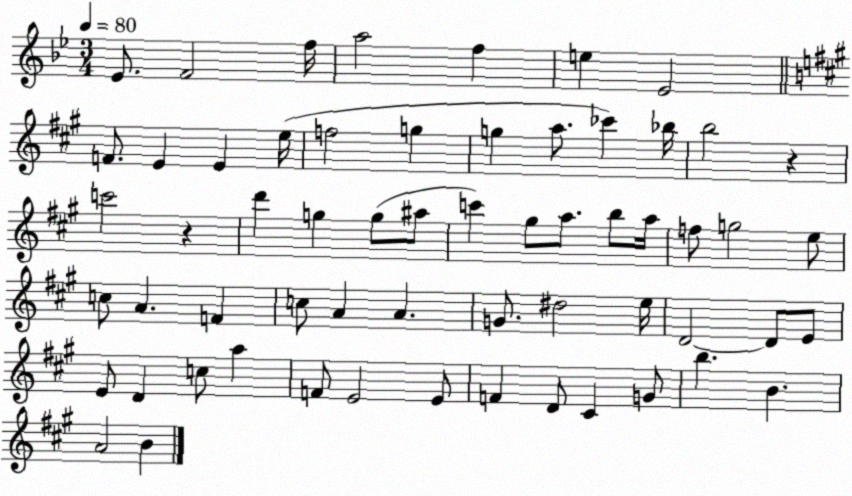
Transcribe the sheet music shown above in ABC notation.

X:1
T:
M:3/4
L:1/8
Q:1/4=80
K:Bb
E3/2 F4 f/2 | a4 f2 | =e2 _E4 ||
K:A
=F3/2 E2 E2 (e/2 | =f4 =g2 | =g2 a3/2 _c'2) _b/2 | b4 z2 |
=c'4 z2 | d'2 =g2 (=g ^a | =c'2) g a3/2 b a/2 | =f =g4 e |
=c A3 =F2 | =c A2 A3 | =G3/2 ^d4 e/2 | D4- D E |
E D2 =c a2 | =F E4 E | =F2 D C2 =G | b3 B3 |
A4 B2 |]